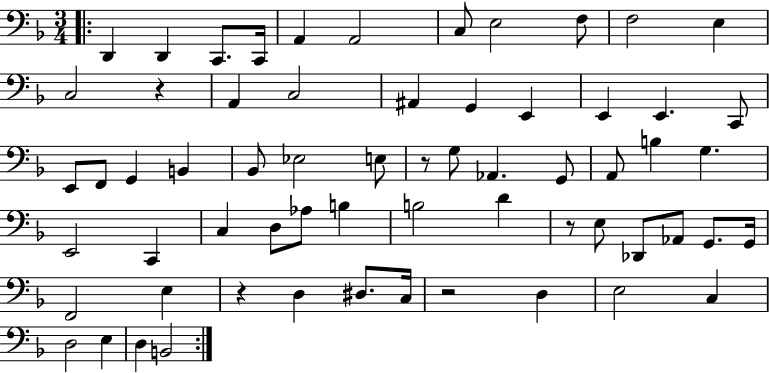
D2/q D2/q C2/e. C2/s A2/q A2/h C3/e E3/h F3/e F3/h E3/q C3/h R/q A2/q C3/h A#2/q G2/q E2/q E2/q E2/q. C2/e E2/e F2/e G2/q B2/q Bb2/e Eb3/h E3/e R/e G3/e Ab2/q. G2/e A2/e B3/q G3/q. E2/h C2/q C3/q D3/e Ab3/e B3/q B3/h D4/q R/e E3/e Db2/e Ab2/e G2/e. G2/s F2/h E3/q R/q D3/q D#3/e. C3/s R/h D3/q E3/h C3/q D3/h E3/q D3/q B2/h